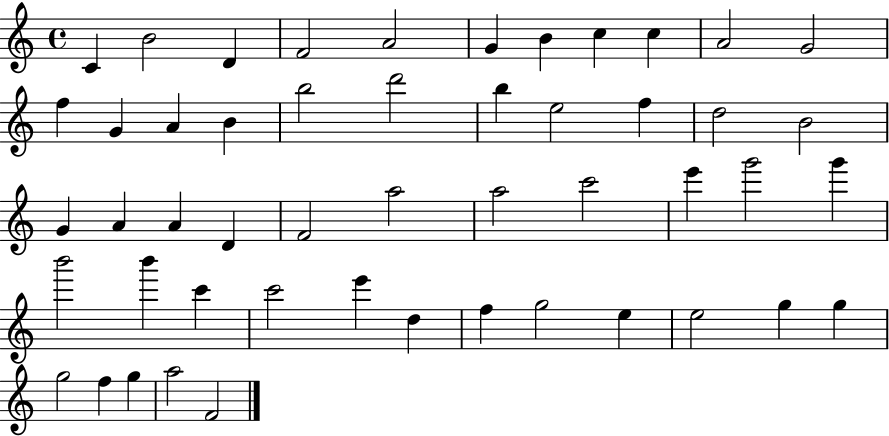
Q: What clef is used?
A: treble